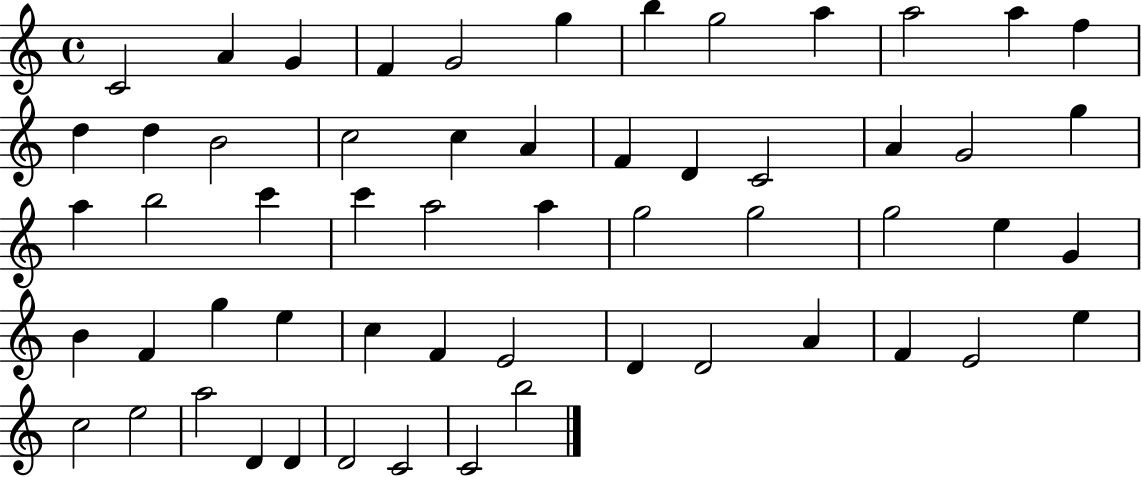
X:1
T:
M:C
L:1/8
K:C
C4 A2 G2 | F2 G4 g2 | b2 g4 a2 | a4 a2 f2 |
d2 d2 B4 | c4 c2 A2 | F2 D2 C4 | A2 G4 g2 |
a2 b4 c'2 | c'2 a4 a2 | g4 g4 | g4 e2 G2 |
B2 F2 g2 e2 | c2 F2 E4 | D2 D4 A2 | F2 E4 e2 |
c4 e4 | a4 D2 D2 | D4 C4 | C4 b4 |]